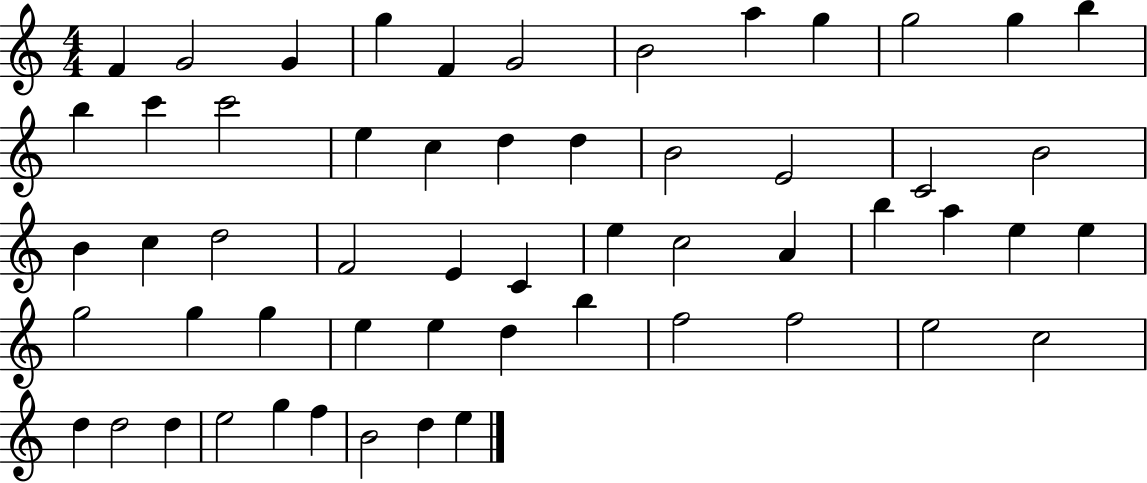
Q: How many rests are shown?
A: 0